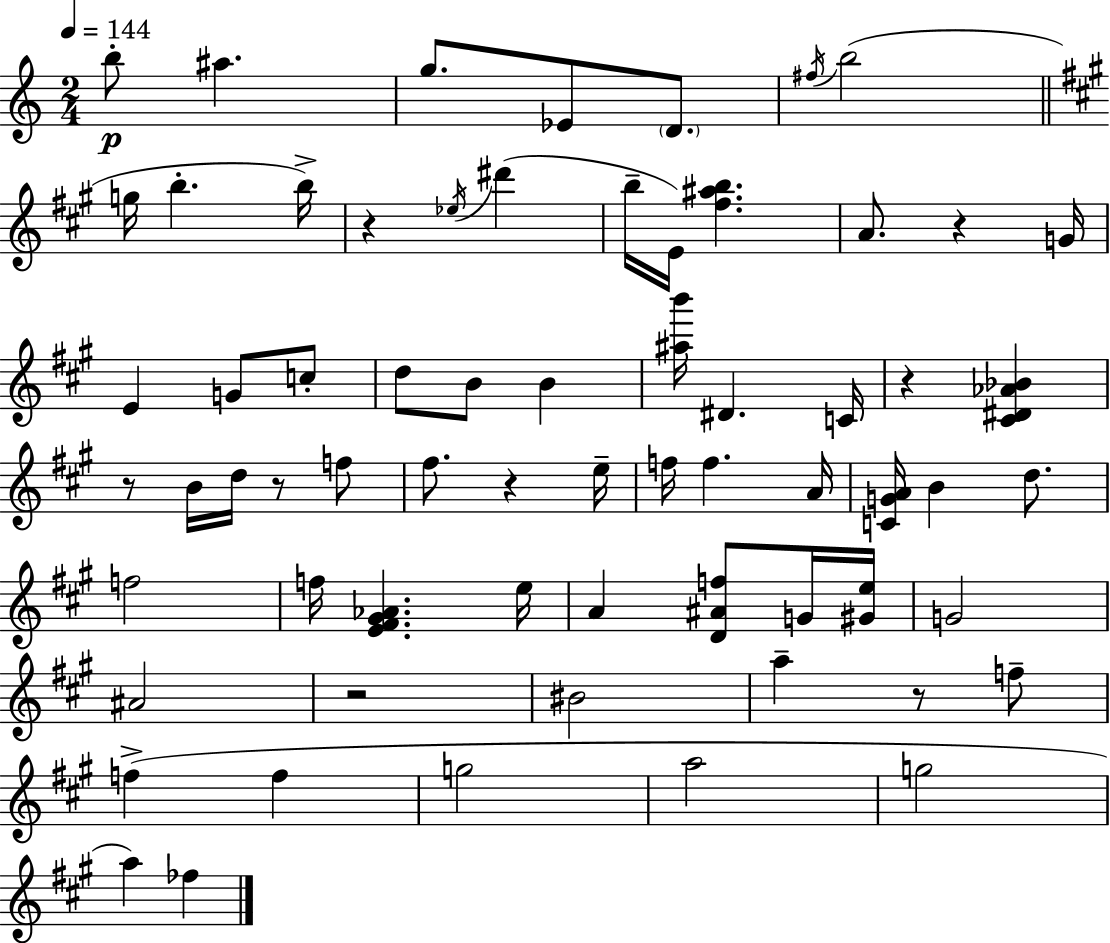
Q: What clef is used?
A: treble